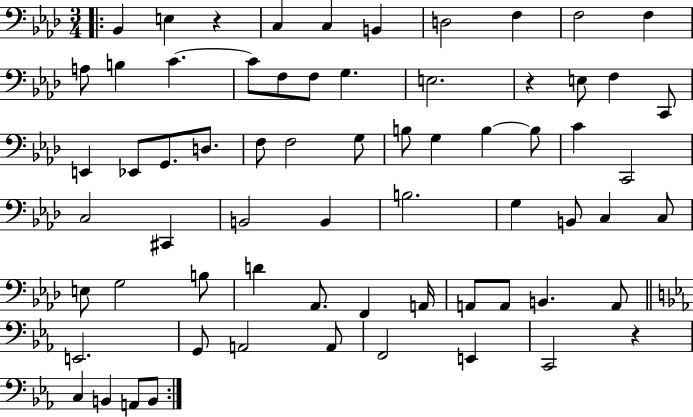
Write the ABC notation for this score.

X:1
T:
M:3/4
L:1/8
K:Ab clef=bass
|: B,,2 =E,2 z2 | C,2 C,2 =B,,2 | =D,4 F,2 | F,4 F,2 |
=A, =B,2 C3- | C F, F, G,3 | =E,6 | z2 =E, F,2 C,, |
=E,,2 _E,, G,,3/2 =D,3/2 | F, F,4 G, | =B, G,2 =B,2- =B, | C2 C,,4 |
C,4 ^C,,2 | =B,,4 =B,,2 | =B,6 | G,2 =B,, C,2 C, |
=E, G,4 =B, | =D2 A,,3/2 F,,2 =A,,/2 | =A,, =A,, =B,,3 =A,, ||
K:Eb clef=bass
=E,,6 | G,, =A,,4 =A,, | F,,4 =E,,2 | C,,4 z2 |
C,2 =B,,2 =A,, =B,, :|